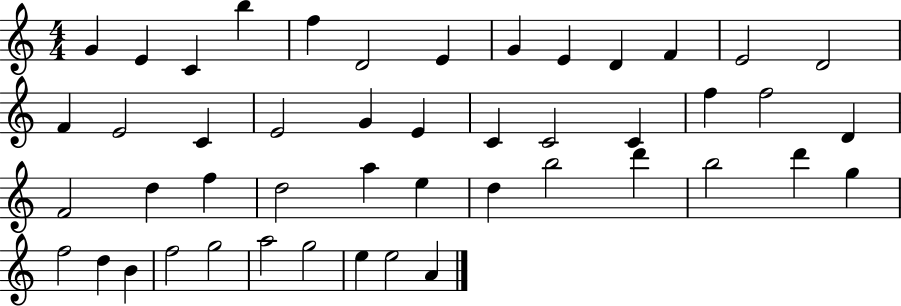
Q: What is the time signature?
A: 4/4